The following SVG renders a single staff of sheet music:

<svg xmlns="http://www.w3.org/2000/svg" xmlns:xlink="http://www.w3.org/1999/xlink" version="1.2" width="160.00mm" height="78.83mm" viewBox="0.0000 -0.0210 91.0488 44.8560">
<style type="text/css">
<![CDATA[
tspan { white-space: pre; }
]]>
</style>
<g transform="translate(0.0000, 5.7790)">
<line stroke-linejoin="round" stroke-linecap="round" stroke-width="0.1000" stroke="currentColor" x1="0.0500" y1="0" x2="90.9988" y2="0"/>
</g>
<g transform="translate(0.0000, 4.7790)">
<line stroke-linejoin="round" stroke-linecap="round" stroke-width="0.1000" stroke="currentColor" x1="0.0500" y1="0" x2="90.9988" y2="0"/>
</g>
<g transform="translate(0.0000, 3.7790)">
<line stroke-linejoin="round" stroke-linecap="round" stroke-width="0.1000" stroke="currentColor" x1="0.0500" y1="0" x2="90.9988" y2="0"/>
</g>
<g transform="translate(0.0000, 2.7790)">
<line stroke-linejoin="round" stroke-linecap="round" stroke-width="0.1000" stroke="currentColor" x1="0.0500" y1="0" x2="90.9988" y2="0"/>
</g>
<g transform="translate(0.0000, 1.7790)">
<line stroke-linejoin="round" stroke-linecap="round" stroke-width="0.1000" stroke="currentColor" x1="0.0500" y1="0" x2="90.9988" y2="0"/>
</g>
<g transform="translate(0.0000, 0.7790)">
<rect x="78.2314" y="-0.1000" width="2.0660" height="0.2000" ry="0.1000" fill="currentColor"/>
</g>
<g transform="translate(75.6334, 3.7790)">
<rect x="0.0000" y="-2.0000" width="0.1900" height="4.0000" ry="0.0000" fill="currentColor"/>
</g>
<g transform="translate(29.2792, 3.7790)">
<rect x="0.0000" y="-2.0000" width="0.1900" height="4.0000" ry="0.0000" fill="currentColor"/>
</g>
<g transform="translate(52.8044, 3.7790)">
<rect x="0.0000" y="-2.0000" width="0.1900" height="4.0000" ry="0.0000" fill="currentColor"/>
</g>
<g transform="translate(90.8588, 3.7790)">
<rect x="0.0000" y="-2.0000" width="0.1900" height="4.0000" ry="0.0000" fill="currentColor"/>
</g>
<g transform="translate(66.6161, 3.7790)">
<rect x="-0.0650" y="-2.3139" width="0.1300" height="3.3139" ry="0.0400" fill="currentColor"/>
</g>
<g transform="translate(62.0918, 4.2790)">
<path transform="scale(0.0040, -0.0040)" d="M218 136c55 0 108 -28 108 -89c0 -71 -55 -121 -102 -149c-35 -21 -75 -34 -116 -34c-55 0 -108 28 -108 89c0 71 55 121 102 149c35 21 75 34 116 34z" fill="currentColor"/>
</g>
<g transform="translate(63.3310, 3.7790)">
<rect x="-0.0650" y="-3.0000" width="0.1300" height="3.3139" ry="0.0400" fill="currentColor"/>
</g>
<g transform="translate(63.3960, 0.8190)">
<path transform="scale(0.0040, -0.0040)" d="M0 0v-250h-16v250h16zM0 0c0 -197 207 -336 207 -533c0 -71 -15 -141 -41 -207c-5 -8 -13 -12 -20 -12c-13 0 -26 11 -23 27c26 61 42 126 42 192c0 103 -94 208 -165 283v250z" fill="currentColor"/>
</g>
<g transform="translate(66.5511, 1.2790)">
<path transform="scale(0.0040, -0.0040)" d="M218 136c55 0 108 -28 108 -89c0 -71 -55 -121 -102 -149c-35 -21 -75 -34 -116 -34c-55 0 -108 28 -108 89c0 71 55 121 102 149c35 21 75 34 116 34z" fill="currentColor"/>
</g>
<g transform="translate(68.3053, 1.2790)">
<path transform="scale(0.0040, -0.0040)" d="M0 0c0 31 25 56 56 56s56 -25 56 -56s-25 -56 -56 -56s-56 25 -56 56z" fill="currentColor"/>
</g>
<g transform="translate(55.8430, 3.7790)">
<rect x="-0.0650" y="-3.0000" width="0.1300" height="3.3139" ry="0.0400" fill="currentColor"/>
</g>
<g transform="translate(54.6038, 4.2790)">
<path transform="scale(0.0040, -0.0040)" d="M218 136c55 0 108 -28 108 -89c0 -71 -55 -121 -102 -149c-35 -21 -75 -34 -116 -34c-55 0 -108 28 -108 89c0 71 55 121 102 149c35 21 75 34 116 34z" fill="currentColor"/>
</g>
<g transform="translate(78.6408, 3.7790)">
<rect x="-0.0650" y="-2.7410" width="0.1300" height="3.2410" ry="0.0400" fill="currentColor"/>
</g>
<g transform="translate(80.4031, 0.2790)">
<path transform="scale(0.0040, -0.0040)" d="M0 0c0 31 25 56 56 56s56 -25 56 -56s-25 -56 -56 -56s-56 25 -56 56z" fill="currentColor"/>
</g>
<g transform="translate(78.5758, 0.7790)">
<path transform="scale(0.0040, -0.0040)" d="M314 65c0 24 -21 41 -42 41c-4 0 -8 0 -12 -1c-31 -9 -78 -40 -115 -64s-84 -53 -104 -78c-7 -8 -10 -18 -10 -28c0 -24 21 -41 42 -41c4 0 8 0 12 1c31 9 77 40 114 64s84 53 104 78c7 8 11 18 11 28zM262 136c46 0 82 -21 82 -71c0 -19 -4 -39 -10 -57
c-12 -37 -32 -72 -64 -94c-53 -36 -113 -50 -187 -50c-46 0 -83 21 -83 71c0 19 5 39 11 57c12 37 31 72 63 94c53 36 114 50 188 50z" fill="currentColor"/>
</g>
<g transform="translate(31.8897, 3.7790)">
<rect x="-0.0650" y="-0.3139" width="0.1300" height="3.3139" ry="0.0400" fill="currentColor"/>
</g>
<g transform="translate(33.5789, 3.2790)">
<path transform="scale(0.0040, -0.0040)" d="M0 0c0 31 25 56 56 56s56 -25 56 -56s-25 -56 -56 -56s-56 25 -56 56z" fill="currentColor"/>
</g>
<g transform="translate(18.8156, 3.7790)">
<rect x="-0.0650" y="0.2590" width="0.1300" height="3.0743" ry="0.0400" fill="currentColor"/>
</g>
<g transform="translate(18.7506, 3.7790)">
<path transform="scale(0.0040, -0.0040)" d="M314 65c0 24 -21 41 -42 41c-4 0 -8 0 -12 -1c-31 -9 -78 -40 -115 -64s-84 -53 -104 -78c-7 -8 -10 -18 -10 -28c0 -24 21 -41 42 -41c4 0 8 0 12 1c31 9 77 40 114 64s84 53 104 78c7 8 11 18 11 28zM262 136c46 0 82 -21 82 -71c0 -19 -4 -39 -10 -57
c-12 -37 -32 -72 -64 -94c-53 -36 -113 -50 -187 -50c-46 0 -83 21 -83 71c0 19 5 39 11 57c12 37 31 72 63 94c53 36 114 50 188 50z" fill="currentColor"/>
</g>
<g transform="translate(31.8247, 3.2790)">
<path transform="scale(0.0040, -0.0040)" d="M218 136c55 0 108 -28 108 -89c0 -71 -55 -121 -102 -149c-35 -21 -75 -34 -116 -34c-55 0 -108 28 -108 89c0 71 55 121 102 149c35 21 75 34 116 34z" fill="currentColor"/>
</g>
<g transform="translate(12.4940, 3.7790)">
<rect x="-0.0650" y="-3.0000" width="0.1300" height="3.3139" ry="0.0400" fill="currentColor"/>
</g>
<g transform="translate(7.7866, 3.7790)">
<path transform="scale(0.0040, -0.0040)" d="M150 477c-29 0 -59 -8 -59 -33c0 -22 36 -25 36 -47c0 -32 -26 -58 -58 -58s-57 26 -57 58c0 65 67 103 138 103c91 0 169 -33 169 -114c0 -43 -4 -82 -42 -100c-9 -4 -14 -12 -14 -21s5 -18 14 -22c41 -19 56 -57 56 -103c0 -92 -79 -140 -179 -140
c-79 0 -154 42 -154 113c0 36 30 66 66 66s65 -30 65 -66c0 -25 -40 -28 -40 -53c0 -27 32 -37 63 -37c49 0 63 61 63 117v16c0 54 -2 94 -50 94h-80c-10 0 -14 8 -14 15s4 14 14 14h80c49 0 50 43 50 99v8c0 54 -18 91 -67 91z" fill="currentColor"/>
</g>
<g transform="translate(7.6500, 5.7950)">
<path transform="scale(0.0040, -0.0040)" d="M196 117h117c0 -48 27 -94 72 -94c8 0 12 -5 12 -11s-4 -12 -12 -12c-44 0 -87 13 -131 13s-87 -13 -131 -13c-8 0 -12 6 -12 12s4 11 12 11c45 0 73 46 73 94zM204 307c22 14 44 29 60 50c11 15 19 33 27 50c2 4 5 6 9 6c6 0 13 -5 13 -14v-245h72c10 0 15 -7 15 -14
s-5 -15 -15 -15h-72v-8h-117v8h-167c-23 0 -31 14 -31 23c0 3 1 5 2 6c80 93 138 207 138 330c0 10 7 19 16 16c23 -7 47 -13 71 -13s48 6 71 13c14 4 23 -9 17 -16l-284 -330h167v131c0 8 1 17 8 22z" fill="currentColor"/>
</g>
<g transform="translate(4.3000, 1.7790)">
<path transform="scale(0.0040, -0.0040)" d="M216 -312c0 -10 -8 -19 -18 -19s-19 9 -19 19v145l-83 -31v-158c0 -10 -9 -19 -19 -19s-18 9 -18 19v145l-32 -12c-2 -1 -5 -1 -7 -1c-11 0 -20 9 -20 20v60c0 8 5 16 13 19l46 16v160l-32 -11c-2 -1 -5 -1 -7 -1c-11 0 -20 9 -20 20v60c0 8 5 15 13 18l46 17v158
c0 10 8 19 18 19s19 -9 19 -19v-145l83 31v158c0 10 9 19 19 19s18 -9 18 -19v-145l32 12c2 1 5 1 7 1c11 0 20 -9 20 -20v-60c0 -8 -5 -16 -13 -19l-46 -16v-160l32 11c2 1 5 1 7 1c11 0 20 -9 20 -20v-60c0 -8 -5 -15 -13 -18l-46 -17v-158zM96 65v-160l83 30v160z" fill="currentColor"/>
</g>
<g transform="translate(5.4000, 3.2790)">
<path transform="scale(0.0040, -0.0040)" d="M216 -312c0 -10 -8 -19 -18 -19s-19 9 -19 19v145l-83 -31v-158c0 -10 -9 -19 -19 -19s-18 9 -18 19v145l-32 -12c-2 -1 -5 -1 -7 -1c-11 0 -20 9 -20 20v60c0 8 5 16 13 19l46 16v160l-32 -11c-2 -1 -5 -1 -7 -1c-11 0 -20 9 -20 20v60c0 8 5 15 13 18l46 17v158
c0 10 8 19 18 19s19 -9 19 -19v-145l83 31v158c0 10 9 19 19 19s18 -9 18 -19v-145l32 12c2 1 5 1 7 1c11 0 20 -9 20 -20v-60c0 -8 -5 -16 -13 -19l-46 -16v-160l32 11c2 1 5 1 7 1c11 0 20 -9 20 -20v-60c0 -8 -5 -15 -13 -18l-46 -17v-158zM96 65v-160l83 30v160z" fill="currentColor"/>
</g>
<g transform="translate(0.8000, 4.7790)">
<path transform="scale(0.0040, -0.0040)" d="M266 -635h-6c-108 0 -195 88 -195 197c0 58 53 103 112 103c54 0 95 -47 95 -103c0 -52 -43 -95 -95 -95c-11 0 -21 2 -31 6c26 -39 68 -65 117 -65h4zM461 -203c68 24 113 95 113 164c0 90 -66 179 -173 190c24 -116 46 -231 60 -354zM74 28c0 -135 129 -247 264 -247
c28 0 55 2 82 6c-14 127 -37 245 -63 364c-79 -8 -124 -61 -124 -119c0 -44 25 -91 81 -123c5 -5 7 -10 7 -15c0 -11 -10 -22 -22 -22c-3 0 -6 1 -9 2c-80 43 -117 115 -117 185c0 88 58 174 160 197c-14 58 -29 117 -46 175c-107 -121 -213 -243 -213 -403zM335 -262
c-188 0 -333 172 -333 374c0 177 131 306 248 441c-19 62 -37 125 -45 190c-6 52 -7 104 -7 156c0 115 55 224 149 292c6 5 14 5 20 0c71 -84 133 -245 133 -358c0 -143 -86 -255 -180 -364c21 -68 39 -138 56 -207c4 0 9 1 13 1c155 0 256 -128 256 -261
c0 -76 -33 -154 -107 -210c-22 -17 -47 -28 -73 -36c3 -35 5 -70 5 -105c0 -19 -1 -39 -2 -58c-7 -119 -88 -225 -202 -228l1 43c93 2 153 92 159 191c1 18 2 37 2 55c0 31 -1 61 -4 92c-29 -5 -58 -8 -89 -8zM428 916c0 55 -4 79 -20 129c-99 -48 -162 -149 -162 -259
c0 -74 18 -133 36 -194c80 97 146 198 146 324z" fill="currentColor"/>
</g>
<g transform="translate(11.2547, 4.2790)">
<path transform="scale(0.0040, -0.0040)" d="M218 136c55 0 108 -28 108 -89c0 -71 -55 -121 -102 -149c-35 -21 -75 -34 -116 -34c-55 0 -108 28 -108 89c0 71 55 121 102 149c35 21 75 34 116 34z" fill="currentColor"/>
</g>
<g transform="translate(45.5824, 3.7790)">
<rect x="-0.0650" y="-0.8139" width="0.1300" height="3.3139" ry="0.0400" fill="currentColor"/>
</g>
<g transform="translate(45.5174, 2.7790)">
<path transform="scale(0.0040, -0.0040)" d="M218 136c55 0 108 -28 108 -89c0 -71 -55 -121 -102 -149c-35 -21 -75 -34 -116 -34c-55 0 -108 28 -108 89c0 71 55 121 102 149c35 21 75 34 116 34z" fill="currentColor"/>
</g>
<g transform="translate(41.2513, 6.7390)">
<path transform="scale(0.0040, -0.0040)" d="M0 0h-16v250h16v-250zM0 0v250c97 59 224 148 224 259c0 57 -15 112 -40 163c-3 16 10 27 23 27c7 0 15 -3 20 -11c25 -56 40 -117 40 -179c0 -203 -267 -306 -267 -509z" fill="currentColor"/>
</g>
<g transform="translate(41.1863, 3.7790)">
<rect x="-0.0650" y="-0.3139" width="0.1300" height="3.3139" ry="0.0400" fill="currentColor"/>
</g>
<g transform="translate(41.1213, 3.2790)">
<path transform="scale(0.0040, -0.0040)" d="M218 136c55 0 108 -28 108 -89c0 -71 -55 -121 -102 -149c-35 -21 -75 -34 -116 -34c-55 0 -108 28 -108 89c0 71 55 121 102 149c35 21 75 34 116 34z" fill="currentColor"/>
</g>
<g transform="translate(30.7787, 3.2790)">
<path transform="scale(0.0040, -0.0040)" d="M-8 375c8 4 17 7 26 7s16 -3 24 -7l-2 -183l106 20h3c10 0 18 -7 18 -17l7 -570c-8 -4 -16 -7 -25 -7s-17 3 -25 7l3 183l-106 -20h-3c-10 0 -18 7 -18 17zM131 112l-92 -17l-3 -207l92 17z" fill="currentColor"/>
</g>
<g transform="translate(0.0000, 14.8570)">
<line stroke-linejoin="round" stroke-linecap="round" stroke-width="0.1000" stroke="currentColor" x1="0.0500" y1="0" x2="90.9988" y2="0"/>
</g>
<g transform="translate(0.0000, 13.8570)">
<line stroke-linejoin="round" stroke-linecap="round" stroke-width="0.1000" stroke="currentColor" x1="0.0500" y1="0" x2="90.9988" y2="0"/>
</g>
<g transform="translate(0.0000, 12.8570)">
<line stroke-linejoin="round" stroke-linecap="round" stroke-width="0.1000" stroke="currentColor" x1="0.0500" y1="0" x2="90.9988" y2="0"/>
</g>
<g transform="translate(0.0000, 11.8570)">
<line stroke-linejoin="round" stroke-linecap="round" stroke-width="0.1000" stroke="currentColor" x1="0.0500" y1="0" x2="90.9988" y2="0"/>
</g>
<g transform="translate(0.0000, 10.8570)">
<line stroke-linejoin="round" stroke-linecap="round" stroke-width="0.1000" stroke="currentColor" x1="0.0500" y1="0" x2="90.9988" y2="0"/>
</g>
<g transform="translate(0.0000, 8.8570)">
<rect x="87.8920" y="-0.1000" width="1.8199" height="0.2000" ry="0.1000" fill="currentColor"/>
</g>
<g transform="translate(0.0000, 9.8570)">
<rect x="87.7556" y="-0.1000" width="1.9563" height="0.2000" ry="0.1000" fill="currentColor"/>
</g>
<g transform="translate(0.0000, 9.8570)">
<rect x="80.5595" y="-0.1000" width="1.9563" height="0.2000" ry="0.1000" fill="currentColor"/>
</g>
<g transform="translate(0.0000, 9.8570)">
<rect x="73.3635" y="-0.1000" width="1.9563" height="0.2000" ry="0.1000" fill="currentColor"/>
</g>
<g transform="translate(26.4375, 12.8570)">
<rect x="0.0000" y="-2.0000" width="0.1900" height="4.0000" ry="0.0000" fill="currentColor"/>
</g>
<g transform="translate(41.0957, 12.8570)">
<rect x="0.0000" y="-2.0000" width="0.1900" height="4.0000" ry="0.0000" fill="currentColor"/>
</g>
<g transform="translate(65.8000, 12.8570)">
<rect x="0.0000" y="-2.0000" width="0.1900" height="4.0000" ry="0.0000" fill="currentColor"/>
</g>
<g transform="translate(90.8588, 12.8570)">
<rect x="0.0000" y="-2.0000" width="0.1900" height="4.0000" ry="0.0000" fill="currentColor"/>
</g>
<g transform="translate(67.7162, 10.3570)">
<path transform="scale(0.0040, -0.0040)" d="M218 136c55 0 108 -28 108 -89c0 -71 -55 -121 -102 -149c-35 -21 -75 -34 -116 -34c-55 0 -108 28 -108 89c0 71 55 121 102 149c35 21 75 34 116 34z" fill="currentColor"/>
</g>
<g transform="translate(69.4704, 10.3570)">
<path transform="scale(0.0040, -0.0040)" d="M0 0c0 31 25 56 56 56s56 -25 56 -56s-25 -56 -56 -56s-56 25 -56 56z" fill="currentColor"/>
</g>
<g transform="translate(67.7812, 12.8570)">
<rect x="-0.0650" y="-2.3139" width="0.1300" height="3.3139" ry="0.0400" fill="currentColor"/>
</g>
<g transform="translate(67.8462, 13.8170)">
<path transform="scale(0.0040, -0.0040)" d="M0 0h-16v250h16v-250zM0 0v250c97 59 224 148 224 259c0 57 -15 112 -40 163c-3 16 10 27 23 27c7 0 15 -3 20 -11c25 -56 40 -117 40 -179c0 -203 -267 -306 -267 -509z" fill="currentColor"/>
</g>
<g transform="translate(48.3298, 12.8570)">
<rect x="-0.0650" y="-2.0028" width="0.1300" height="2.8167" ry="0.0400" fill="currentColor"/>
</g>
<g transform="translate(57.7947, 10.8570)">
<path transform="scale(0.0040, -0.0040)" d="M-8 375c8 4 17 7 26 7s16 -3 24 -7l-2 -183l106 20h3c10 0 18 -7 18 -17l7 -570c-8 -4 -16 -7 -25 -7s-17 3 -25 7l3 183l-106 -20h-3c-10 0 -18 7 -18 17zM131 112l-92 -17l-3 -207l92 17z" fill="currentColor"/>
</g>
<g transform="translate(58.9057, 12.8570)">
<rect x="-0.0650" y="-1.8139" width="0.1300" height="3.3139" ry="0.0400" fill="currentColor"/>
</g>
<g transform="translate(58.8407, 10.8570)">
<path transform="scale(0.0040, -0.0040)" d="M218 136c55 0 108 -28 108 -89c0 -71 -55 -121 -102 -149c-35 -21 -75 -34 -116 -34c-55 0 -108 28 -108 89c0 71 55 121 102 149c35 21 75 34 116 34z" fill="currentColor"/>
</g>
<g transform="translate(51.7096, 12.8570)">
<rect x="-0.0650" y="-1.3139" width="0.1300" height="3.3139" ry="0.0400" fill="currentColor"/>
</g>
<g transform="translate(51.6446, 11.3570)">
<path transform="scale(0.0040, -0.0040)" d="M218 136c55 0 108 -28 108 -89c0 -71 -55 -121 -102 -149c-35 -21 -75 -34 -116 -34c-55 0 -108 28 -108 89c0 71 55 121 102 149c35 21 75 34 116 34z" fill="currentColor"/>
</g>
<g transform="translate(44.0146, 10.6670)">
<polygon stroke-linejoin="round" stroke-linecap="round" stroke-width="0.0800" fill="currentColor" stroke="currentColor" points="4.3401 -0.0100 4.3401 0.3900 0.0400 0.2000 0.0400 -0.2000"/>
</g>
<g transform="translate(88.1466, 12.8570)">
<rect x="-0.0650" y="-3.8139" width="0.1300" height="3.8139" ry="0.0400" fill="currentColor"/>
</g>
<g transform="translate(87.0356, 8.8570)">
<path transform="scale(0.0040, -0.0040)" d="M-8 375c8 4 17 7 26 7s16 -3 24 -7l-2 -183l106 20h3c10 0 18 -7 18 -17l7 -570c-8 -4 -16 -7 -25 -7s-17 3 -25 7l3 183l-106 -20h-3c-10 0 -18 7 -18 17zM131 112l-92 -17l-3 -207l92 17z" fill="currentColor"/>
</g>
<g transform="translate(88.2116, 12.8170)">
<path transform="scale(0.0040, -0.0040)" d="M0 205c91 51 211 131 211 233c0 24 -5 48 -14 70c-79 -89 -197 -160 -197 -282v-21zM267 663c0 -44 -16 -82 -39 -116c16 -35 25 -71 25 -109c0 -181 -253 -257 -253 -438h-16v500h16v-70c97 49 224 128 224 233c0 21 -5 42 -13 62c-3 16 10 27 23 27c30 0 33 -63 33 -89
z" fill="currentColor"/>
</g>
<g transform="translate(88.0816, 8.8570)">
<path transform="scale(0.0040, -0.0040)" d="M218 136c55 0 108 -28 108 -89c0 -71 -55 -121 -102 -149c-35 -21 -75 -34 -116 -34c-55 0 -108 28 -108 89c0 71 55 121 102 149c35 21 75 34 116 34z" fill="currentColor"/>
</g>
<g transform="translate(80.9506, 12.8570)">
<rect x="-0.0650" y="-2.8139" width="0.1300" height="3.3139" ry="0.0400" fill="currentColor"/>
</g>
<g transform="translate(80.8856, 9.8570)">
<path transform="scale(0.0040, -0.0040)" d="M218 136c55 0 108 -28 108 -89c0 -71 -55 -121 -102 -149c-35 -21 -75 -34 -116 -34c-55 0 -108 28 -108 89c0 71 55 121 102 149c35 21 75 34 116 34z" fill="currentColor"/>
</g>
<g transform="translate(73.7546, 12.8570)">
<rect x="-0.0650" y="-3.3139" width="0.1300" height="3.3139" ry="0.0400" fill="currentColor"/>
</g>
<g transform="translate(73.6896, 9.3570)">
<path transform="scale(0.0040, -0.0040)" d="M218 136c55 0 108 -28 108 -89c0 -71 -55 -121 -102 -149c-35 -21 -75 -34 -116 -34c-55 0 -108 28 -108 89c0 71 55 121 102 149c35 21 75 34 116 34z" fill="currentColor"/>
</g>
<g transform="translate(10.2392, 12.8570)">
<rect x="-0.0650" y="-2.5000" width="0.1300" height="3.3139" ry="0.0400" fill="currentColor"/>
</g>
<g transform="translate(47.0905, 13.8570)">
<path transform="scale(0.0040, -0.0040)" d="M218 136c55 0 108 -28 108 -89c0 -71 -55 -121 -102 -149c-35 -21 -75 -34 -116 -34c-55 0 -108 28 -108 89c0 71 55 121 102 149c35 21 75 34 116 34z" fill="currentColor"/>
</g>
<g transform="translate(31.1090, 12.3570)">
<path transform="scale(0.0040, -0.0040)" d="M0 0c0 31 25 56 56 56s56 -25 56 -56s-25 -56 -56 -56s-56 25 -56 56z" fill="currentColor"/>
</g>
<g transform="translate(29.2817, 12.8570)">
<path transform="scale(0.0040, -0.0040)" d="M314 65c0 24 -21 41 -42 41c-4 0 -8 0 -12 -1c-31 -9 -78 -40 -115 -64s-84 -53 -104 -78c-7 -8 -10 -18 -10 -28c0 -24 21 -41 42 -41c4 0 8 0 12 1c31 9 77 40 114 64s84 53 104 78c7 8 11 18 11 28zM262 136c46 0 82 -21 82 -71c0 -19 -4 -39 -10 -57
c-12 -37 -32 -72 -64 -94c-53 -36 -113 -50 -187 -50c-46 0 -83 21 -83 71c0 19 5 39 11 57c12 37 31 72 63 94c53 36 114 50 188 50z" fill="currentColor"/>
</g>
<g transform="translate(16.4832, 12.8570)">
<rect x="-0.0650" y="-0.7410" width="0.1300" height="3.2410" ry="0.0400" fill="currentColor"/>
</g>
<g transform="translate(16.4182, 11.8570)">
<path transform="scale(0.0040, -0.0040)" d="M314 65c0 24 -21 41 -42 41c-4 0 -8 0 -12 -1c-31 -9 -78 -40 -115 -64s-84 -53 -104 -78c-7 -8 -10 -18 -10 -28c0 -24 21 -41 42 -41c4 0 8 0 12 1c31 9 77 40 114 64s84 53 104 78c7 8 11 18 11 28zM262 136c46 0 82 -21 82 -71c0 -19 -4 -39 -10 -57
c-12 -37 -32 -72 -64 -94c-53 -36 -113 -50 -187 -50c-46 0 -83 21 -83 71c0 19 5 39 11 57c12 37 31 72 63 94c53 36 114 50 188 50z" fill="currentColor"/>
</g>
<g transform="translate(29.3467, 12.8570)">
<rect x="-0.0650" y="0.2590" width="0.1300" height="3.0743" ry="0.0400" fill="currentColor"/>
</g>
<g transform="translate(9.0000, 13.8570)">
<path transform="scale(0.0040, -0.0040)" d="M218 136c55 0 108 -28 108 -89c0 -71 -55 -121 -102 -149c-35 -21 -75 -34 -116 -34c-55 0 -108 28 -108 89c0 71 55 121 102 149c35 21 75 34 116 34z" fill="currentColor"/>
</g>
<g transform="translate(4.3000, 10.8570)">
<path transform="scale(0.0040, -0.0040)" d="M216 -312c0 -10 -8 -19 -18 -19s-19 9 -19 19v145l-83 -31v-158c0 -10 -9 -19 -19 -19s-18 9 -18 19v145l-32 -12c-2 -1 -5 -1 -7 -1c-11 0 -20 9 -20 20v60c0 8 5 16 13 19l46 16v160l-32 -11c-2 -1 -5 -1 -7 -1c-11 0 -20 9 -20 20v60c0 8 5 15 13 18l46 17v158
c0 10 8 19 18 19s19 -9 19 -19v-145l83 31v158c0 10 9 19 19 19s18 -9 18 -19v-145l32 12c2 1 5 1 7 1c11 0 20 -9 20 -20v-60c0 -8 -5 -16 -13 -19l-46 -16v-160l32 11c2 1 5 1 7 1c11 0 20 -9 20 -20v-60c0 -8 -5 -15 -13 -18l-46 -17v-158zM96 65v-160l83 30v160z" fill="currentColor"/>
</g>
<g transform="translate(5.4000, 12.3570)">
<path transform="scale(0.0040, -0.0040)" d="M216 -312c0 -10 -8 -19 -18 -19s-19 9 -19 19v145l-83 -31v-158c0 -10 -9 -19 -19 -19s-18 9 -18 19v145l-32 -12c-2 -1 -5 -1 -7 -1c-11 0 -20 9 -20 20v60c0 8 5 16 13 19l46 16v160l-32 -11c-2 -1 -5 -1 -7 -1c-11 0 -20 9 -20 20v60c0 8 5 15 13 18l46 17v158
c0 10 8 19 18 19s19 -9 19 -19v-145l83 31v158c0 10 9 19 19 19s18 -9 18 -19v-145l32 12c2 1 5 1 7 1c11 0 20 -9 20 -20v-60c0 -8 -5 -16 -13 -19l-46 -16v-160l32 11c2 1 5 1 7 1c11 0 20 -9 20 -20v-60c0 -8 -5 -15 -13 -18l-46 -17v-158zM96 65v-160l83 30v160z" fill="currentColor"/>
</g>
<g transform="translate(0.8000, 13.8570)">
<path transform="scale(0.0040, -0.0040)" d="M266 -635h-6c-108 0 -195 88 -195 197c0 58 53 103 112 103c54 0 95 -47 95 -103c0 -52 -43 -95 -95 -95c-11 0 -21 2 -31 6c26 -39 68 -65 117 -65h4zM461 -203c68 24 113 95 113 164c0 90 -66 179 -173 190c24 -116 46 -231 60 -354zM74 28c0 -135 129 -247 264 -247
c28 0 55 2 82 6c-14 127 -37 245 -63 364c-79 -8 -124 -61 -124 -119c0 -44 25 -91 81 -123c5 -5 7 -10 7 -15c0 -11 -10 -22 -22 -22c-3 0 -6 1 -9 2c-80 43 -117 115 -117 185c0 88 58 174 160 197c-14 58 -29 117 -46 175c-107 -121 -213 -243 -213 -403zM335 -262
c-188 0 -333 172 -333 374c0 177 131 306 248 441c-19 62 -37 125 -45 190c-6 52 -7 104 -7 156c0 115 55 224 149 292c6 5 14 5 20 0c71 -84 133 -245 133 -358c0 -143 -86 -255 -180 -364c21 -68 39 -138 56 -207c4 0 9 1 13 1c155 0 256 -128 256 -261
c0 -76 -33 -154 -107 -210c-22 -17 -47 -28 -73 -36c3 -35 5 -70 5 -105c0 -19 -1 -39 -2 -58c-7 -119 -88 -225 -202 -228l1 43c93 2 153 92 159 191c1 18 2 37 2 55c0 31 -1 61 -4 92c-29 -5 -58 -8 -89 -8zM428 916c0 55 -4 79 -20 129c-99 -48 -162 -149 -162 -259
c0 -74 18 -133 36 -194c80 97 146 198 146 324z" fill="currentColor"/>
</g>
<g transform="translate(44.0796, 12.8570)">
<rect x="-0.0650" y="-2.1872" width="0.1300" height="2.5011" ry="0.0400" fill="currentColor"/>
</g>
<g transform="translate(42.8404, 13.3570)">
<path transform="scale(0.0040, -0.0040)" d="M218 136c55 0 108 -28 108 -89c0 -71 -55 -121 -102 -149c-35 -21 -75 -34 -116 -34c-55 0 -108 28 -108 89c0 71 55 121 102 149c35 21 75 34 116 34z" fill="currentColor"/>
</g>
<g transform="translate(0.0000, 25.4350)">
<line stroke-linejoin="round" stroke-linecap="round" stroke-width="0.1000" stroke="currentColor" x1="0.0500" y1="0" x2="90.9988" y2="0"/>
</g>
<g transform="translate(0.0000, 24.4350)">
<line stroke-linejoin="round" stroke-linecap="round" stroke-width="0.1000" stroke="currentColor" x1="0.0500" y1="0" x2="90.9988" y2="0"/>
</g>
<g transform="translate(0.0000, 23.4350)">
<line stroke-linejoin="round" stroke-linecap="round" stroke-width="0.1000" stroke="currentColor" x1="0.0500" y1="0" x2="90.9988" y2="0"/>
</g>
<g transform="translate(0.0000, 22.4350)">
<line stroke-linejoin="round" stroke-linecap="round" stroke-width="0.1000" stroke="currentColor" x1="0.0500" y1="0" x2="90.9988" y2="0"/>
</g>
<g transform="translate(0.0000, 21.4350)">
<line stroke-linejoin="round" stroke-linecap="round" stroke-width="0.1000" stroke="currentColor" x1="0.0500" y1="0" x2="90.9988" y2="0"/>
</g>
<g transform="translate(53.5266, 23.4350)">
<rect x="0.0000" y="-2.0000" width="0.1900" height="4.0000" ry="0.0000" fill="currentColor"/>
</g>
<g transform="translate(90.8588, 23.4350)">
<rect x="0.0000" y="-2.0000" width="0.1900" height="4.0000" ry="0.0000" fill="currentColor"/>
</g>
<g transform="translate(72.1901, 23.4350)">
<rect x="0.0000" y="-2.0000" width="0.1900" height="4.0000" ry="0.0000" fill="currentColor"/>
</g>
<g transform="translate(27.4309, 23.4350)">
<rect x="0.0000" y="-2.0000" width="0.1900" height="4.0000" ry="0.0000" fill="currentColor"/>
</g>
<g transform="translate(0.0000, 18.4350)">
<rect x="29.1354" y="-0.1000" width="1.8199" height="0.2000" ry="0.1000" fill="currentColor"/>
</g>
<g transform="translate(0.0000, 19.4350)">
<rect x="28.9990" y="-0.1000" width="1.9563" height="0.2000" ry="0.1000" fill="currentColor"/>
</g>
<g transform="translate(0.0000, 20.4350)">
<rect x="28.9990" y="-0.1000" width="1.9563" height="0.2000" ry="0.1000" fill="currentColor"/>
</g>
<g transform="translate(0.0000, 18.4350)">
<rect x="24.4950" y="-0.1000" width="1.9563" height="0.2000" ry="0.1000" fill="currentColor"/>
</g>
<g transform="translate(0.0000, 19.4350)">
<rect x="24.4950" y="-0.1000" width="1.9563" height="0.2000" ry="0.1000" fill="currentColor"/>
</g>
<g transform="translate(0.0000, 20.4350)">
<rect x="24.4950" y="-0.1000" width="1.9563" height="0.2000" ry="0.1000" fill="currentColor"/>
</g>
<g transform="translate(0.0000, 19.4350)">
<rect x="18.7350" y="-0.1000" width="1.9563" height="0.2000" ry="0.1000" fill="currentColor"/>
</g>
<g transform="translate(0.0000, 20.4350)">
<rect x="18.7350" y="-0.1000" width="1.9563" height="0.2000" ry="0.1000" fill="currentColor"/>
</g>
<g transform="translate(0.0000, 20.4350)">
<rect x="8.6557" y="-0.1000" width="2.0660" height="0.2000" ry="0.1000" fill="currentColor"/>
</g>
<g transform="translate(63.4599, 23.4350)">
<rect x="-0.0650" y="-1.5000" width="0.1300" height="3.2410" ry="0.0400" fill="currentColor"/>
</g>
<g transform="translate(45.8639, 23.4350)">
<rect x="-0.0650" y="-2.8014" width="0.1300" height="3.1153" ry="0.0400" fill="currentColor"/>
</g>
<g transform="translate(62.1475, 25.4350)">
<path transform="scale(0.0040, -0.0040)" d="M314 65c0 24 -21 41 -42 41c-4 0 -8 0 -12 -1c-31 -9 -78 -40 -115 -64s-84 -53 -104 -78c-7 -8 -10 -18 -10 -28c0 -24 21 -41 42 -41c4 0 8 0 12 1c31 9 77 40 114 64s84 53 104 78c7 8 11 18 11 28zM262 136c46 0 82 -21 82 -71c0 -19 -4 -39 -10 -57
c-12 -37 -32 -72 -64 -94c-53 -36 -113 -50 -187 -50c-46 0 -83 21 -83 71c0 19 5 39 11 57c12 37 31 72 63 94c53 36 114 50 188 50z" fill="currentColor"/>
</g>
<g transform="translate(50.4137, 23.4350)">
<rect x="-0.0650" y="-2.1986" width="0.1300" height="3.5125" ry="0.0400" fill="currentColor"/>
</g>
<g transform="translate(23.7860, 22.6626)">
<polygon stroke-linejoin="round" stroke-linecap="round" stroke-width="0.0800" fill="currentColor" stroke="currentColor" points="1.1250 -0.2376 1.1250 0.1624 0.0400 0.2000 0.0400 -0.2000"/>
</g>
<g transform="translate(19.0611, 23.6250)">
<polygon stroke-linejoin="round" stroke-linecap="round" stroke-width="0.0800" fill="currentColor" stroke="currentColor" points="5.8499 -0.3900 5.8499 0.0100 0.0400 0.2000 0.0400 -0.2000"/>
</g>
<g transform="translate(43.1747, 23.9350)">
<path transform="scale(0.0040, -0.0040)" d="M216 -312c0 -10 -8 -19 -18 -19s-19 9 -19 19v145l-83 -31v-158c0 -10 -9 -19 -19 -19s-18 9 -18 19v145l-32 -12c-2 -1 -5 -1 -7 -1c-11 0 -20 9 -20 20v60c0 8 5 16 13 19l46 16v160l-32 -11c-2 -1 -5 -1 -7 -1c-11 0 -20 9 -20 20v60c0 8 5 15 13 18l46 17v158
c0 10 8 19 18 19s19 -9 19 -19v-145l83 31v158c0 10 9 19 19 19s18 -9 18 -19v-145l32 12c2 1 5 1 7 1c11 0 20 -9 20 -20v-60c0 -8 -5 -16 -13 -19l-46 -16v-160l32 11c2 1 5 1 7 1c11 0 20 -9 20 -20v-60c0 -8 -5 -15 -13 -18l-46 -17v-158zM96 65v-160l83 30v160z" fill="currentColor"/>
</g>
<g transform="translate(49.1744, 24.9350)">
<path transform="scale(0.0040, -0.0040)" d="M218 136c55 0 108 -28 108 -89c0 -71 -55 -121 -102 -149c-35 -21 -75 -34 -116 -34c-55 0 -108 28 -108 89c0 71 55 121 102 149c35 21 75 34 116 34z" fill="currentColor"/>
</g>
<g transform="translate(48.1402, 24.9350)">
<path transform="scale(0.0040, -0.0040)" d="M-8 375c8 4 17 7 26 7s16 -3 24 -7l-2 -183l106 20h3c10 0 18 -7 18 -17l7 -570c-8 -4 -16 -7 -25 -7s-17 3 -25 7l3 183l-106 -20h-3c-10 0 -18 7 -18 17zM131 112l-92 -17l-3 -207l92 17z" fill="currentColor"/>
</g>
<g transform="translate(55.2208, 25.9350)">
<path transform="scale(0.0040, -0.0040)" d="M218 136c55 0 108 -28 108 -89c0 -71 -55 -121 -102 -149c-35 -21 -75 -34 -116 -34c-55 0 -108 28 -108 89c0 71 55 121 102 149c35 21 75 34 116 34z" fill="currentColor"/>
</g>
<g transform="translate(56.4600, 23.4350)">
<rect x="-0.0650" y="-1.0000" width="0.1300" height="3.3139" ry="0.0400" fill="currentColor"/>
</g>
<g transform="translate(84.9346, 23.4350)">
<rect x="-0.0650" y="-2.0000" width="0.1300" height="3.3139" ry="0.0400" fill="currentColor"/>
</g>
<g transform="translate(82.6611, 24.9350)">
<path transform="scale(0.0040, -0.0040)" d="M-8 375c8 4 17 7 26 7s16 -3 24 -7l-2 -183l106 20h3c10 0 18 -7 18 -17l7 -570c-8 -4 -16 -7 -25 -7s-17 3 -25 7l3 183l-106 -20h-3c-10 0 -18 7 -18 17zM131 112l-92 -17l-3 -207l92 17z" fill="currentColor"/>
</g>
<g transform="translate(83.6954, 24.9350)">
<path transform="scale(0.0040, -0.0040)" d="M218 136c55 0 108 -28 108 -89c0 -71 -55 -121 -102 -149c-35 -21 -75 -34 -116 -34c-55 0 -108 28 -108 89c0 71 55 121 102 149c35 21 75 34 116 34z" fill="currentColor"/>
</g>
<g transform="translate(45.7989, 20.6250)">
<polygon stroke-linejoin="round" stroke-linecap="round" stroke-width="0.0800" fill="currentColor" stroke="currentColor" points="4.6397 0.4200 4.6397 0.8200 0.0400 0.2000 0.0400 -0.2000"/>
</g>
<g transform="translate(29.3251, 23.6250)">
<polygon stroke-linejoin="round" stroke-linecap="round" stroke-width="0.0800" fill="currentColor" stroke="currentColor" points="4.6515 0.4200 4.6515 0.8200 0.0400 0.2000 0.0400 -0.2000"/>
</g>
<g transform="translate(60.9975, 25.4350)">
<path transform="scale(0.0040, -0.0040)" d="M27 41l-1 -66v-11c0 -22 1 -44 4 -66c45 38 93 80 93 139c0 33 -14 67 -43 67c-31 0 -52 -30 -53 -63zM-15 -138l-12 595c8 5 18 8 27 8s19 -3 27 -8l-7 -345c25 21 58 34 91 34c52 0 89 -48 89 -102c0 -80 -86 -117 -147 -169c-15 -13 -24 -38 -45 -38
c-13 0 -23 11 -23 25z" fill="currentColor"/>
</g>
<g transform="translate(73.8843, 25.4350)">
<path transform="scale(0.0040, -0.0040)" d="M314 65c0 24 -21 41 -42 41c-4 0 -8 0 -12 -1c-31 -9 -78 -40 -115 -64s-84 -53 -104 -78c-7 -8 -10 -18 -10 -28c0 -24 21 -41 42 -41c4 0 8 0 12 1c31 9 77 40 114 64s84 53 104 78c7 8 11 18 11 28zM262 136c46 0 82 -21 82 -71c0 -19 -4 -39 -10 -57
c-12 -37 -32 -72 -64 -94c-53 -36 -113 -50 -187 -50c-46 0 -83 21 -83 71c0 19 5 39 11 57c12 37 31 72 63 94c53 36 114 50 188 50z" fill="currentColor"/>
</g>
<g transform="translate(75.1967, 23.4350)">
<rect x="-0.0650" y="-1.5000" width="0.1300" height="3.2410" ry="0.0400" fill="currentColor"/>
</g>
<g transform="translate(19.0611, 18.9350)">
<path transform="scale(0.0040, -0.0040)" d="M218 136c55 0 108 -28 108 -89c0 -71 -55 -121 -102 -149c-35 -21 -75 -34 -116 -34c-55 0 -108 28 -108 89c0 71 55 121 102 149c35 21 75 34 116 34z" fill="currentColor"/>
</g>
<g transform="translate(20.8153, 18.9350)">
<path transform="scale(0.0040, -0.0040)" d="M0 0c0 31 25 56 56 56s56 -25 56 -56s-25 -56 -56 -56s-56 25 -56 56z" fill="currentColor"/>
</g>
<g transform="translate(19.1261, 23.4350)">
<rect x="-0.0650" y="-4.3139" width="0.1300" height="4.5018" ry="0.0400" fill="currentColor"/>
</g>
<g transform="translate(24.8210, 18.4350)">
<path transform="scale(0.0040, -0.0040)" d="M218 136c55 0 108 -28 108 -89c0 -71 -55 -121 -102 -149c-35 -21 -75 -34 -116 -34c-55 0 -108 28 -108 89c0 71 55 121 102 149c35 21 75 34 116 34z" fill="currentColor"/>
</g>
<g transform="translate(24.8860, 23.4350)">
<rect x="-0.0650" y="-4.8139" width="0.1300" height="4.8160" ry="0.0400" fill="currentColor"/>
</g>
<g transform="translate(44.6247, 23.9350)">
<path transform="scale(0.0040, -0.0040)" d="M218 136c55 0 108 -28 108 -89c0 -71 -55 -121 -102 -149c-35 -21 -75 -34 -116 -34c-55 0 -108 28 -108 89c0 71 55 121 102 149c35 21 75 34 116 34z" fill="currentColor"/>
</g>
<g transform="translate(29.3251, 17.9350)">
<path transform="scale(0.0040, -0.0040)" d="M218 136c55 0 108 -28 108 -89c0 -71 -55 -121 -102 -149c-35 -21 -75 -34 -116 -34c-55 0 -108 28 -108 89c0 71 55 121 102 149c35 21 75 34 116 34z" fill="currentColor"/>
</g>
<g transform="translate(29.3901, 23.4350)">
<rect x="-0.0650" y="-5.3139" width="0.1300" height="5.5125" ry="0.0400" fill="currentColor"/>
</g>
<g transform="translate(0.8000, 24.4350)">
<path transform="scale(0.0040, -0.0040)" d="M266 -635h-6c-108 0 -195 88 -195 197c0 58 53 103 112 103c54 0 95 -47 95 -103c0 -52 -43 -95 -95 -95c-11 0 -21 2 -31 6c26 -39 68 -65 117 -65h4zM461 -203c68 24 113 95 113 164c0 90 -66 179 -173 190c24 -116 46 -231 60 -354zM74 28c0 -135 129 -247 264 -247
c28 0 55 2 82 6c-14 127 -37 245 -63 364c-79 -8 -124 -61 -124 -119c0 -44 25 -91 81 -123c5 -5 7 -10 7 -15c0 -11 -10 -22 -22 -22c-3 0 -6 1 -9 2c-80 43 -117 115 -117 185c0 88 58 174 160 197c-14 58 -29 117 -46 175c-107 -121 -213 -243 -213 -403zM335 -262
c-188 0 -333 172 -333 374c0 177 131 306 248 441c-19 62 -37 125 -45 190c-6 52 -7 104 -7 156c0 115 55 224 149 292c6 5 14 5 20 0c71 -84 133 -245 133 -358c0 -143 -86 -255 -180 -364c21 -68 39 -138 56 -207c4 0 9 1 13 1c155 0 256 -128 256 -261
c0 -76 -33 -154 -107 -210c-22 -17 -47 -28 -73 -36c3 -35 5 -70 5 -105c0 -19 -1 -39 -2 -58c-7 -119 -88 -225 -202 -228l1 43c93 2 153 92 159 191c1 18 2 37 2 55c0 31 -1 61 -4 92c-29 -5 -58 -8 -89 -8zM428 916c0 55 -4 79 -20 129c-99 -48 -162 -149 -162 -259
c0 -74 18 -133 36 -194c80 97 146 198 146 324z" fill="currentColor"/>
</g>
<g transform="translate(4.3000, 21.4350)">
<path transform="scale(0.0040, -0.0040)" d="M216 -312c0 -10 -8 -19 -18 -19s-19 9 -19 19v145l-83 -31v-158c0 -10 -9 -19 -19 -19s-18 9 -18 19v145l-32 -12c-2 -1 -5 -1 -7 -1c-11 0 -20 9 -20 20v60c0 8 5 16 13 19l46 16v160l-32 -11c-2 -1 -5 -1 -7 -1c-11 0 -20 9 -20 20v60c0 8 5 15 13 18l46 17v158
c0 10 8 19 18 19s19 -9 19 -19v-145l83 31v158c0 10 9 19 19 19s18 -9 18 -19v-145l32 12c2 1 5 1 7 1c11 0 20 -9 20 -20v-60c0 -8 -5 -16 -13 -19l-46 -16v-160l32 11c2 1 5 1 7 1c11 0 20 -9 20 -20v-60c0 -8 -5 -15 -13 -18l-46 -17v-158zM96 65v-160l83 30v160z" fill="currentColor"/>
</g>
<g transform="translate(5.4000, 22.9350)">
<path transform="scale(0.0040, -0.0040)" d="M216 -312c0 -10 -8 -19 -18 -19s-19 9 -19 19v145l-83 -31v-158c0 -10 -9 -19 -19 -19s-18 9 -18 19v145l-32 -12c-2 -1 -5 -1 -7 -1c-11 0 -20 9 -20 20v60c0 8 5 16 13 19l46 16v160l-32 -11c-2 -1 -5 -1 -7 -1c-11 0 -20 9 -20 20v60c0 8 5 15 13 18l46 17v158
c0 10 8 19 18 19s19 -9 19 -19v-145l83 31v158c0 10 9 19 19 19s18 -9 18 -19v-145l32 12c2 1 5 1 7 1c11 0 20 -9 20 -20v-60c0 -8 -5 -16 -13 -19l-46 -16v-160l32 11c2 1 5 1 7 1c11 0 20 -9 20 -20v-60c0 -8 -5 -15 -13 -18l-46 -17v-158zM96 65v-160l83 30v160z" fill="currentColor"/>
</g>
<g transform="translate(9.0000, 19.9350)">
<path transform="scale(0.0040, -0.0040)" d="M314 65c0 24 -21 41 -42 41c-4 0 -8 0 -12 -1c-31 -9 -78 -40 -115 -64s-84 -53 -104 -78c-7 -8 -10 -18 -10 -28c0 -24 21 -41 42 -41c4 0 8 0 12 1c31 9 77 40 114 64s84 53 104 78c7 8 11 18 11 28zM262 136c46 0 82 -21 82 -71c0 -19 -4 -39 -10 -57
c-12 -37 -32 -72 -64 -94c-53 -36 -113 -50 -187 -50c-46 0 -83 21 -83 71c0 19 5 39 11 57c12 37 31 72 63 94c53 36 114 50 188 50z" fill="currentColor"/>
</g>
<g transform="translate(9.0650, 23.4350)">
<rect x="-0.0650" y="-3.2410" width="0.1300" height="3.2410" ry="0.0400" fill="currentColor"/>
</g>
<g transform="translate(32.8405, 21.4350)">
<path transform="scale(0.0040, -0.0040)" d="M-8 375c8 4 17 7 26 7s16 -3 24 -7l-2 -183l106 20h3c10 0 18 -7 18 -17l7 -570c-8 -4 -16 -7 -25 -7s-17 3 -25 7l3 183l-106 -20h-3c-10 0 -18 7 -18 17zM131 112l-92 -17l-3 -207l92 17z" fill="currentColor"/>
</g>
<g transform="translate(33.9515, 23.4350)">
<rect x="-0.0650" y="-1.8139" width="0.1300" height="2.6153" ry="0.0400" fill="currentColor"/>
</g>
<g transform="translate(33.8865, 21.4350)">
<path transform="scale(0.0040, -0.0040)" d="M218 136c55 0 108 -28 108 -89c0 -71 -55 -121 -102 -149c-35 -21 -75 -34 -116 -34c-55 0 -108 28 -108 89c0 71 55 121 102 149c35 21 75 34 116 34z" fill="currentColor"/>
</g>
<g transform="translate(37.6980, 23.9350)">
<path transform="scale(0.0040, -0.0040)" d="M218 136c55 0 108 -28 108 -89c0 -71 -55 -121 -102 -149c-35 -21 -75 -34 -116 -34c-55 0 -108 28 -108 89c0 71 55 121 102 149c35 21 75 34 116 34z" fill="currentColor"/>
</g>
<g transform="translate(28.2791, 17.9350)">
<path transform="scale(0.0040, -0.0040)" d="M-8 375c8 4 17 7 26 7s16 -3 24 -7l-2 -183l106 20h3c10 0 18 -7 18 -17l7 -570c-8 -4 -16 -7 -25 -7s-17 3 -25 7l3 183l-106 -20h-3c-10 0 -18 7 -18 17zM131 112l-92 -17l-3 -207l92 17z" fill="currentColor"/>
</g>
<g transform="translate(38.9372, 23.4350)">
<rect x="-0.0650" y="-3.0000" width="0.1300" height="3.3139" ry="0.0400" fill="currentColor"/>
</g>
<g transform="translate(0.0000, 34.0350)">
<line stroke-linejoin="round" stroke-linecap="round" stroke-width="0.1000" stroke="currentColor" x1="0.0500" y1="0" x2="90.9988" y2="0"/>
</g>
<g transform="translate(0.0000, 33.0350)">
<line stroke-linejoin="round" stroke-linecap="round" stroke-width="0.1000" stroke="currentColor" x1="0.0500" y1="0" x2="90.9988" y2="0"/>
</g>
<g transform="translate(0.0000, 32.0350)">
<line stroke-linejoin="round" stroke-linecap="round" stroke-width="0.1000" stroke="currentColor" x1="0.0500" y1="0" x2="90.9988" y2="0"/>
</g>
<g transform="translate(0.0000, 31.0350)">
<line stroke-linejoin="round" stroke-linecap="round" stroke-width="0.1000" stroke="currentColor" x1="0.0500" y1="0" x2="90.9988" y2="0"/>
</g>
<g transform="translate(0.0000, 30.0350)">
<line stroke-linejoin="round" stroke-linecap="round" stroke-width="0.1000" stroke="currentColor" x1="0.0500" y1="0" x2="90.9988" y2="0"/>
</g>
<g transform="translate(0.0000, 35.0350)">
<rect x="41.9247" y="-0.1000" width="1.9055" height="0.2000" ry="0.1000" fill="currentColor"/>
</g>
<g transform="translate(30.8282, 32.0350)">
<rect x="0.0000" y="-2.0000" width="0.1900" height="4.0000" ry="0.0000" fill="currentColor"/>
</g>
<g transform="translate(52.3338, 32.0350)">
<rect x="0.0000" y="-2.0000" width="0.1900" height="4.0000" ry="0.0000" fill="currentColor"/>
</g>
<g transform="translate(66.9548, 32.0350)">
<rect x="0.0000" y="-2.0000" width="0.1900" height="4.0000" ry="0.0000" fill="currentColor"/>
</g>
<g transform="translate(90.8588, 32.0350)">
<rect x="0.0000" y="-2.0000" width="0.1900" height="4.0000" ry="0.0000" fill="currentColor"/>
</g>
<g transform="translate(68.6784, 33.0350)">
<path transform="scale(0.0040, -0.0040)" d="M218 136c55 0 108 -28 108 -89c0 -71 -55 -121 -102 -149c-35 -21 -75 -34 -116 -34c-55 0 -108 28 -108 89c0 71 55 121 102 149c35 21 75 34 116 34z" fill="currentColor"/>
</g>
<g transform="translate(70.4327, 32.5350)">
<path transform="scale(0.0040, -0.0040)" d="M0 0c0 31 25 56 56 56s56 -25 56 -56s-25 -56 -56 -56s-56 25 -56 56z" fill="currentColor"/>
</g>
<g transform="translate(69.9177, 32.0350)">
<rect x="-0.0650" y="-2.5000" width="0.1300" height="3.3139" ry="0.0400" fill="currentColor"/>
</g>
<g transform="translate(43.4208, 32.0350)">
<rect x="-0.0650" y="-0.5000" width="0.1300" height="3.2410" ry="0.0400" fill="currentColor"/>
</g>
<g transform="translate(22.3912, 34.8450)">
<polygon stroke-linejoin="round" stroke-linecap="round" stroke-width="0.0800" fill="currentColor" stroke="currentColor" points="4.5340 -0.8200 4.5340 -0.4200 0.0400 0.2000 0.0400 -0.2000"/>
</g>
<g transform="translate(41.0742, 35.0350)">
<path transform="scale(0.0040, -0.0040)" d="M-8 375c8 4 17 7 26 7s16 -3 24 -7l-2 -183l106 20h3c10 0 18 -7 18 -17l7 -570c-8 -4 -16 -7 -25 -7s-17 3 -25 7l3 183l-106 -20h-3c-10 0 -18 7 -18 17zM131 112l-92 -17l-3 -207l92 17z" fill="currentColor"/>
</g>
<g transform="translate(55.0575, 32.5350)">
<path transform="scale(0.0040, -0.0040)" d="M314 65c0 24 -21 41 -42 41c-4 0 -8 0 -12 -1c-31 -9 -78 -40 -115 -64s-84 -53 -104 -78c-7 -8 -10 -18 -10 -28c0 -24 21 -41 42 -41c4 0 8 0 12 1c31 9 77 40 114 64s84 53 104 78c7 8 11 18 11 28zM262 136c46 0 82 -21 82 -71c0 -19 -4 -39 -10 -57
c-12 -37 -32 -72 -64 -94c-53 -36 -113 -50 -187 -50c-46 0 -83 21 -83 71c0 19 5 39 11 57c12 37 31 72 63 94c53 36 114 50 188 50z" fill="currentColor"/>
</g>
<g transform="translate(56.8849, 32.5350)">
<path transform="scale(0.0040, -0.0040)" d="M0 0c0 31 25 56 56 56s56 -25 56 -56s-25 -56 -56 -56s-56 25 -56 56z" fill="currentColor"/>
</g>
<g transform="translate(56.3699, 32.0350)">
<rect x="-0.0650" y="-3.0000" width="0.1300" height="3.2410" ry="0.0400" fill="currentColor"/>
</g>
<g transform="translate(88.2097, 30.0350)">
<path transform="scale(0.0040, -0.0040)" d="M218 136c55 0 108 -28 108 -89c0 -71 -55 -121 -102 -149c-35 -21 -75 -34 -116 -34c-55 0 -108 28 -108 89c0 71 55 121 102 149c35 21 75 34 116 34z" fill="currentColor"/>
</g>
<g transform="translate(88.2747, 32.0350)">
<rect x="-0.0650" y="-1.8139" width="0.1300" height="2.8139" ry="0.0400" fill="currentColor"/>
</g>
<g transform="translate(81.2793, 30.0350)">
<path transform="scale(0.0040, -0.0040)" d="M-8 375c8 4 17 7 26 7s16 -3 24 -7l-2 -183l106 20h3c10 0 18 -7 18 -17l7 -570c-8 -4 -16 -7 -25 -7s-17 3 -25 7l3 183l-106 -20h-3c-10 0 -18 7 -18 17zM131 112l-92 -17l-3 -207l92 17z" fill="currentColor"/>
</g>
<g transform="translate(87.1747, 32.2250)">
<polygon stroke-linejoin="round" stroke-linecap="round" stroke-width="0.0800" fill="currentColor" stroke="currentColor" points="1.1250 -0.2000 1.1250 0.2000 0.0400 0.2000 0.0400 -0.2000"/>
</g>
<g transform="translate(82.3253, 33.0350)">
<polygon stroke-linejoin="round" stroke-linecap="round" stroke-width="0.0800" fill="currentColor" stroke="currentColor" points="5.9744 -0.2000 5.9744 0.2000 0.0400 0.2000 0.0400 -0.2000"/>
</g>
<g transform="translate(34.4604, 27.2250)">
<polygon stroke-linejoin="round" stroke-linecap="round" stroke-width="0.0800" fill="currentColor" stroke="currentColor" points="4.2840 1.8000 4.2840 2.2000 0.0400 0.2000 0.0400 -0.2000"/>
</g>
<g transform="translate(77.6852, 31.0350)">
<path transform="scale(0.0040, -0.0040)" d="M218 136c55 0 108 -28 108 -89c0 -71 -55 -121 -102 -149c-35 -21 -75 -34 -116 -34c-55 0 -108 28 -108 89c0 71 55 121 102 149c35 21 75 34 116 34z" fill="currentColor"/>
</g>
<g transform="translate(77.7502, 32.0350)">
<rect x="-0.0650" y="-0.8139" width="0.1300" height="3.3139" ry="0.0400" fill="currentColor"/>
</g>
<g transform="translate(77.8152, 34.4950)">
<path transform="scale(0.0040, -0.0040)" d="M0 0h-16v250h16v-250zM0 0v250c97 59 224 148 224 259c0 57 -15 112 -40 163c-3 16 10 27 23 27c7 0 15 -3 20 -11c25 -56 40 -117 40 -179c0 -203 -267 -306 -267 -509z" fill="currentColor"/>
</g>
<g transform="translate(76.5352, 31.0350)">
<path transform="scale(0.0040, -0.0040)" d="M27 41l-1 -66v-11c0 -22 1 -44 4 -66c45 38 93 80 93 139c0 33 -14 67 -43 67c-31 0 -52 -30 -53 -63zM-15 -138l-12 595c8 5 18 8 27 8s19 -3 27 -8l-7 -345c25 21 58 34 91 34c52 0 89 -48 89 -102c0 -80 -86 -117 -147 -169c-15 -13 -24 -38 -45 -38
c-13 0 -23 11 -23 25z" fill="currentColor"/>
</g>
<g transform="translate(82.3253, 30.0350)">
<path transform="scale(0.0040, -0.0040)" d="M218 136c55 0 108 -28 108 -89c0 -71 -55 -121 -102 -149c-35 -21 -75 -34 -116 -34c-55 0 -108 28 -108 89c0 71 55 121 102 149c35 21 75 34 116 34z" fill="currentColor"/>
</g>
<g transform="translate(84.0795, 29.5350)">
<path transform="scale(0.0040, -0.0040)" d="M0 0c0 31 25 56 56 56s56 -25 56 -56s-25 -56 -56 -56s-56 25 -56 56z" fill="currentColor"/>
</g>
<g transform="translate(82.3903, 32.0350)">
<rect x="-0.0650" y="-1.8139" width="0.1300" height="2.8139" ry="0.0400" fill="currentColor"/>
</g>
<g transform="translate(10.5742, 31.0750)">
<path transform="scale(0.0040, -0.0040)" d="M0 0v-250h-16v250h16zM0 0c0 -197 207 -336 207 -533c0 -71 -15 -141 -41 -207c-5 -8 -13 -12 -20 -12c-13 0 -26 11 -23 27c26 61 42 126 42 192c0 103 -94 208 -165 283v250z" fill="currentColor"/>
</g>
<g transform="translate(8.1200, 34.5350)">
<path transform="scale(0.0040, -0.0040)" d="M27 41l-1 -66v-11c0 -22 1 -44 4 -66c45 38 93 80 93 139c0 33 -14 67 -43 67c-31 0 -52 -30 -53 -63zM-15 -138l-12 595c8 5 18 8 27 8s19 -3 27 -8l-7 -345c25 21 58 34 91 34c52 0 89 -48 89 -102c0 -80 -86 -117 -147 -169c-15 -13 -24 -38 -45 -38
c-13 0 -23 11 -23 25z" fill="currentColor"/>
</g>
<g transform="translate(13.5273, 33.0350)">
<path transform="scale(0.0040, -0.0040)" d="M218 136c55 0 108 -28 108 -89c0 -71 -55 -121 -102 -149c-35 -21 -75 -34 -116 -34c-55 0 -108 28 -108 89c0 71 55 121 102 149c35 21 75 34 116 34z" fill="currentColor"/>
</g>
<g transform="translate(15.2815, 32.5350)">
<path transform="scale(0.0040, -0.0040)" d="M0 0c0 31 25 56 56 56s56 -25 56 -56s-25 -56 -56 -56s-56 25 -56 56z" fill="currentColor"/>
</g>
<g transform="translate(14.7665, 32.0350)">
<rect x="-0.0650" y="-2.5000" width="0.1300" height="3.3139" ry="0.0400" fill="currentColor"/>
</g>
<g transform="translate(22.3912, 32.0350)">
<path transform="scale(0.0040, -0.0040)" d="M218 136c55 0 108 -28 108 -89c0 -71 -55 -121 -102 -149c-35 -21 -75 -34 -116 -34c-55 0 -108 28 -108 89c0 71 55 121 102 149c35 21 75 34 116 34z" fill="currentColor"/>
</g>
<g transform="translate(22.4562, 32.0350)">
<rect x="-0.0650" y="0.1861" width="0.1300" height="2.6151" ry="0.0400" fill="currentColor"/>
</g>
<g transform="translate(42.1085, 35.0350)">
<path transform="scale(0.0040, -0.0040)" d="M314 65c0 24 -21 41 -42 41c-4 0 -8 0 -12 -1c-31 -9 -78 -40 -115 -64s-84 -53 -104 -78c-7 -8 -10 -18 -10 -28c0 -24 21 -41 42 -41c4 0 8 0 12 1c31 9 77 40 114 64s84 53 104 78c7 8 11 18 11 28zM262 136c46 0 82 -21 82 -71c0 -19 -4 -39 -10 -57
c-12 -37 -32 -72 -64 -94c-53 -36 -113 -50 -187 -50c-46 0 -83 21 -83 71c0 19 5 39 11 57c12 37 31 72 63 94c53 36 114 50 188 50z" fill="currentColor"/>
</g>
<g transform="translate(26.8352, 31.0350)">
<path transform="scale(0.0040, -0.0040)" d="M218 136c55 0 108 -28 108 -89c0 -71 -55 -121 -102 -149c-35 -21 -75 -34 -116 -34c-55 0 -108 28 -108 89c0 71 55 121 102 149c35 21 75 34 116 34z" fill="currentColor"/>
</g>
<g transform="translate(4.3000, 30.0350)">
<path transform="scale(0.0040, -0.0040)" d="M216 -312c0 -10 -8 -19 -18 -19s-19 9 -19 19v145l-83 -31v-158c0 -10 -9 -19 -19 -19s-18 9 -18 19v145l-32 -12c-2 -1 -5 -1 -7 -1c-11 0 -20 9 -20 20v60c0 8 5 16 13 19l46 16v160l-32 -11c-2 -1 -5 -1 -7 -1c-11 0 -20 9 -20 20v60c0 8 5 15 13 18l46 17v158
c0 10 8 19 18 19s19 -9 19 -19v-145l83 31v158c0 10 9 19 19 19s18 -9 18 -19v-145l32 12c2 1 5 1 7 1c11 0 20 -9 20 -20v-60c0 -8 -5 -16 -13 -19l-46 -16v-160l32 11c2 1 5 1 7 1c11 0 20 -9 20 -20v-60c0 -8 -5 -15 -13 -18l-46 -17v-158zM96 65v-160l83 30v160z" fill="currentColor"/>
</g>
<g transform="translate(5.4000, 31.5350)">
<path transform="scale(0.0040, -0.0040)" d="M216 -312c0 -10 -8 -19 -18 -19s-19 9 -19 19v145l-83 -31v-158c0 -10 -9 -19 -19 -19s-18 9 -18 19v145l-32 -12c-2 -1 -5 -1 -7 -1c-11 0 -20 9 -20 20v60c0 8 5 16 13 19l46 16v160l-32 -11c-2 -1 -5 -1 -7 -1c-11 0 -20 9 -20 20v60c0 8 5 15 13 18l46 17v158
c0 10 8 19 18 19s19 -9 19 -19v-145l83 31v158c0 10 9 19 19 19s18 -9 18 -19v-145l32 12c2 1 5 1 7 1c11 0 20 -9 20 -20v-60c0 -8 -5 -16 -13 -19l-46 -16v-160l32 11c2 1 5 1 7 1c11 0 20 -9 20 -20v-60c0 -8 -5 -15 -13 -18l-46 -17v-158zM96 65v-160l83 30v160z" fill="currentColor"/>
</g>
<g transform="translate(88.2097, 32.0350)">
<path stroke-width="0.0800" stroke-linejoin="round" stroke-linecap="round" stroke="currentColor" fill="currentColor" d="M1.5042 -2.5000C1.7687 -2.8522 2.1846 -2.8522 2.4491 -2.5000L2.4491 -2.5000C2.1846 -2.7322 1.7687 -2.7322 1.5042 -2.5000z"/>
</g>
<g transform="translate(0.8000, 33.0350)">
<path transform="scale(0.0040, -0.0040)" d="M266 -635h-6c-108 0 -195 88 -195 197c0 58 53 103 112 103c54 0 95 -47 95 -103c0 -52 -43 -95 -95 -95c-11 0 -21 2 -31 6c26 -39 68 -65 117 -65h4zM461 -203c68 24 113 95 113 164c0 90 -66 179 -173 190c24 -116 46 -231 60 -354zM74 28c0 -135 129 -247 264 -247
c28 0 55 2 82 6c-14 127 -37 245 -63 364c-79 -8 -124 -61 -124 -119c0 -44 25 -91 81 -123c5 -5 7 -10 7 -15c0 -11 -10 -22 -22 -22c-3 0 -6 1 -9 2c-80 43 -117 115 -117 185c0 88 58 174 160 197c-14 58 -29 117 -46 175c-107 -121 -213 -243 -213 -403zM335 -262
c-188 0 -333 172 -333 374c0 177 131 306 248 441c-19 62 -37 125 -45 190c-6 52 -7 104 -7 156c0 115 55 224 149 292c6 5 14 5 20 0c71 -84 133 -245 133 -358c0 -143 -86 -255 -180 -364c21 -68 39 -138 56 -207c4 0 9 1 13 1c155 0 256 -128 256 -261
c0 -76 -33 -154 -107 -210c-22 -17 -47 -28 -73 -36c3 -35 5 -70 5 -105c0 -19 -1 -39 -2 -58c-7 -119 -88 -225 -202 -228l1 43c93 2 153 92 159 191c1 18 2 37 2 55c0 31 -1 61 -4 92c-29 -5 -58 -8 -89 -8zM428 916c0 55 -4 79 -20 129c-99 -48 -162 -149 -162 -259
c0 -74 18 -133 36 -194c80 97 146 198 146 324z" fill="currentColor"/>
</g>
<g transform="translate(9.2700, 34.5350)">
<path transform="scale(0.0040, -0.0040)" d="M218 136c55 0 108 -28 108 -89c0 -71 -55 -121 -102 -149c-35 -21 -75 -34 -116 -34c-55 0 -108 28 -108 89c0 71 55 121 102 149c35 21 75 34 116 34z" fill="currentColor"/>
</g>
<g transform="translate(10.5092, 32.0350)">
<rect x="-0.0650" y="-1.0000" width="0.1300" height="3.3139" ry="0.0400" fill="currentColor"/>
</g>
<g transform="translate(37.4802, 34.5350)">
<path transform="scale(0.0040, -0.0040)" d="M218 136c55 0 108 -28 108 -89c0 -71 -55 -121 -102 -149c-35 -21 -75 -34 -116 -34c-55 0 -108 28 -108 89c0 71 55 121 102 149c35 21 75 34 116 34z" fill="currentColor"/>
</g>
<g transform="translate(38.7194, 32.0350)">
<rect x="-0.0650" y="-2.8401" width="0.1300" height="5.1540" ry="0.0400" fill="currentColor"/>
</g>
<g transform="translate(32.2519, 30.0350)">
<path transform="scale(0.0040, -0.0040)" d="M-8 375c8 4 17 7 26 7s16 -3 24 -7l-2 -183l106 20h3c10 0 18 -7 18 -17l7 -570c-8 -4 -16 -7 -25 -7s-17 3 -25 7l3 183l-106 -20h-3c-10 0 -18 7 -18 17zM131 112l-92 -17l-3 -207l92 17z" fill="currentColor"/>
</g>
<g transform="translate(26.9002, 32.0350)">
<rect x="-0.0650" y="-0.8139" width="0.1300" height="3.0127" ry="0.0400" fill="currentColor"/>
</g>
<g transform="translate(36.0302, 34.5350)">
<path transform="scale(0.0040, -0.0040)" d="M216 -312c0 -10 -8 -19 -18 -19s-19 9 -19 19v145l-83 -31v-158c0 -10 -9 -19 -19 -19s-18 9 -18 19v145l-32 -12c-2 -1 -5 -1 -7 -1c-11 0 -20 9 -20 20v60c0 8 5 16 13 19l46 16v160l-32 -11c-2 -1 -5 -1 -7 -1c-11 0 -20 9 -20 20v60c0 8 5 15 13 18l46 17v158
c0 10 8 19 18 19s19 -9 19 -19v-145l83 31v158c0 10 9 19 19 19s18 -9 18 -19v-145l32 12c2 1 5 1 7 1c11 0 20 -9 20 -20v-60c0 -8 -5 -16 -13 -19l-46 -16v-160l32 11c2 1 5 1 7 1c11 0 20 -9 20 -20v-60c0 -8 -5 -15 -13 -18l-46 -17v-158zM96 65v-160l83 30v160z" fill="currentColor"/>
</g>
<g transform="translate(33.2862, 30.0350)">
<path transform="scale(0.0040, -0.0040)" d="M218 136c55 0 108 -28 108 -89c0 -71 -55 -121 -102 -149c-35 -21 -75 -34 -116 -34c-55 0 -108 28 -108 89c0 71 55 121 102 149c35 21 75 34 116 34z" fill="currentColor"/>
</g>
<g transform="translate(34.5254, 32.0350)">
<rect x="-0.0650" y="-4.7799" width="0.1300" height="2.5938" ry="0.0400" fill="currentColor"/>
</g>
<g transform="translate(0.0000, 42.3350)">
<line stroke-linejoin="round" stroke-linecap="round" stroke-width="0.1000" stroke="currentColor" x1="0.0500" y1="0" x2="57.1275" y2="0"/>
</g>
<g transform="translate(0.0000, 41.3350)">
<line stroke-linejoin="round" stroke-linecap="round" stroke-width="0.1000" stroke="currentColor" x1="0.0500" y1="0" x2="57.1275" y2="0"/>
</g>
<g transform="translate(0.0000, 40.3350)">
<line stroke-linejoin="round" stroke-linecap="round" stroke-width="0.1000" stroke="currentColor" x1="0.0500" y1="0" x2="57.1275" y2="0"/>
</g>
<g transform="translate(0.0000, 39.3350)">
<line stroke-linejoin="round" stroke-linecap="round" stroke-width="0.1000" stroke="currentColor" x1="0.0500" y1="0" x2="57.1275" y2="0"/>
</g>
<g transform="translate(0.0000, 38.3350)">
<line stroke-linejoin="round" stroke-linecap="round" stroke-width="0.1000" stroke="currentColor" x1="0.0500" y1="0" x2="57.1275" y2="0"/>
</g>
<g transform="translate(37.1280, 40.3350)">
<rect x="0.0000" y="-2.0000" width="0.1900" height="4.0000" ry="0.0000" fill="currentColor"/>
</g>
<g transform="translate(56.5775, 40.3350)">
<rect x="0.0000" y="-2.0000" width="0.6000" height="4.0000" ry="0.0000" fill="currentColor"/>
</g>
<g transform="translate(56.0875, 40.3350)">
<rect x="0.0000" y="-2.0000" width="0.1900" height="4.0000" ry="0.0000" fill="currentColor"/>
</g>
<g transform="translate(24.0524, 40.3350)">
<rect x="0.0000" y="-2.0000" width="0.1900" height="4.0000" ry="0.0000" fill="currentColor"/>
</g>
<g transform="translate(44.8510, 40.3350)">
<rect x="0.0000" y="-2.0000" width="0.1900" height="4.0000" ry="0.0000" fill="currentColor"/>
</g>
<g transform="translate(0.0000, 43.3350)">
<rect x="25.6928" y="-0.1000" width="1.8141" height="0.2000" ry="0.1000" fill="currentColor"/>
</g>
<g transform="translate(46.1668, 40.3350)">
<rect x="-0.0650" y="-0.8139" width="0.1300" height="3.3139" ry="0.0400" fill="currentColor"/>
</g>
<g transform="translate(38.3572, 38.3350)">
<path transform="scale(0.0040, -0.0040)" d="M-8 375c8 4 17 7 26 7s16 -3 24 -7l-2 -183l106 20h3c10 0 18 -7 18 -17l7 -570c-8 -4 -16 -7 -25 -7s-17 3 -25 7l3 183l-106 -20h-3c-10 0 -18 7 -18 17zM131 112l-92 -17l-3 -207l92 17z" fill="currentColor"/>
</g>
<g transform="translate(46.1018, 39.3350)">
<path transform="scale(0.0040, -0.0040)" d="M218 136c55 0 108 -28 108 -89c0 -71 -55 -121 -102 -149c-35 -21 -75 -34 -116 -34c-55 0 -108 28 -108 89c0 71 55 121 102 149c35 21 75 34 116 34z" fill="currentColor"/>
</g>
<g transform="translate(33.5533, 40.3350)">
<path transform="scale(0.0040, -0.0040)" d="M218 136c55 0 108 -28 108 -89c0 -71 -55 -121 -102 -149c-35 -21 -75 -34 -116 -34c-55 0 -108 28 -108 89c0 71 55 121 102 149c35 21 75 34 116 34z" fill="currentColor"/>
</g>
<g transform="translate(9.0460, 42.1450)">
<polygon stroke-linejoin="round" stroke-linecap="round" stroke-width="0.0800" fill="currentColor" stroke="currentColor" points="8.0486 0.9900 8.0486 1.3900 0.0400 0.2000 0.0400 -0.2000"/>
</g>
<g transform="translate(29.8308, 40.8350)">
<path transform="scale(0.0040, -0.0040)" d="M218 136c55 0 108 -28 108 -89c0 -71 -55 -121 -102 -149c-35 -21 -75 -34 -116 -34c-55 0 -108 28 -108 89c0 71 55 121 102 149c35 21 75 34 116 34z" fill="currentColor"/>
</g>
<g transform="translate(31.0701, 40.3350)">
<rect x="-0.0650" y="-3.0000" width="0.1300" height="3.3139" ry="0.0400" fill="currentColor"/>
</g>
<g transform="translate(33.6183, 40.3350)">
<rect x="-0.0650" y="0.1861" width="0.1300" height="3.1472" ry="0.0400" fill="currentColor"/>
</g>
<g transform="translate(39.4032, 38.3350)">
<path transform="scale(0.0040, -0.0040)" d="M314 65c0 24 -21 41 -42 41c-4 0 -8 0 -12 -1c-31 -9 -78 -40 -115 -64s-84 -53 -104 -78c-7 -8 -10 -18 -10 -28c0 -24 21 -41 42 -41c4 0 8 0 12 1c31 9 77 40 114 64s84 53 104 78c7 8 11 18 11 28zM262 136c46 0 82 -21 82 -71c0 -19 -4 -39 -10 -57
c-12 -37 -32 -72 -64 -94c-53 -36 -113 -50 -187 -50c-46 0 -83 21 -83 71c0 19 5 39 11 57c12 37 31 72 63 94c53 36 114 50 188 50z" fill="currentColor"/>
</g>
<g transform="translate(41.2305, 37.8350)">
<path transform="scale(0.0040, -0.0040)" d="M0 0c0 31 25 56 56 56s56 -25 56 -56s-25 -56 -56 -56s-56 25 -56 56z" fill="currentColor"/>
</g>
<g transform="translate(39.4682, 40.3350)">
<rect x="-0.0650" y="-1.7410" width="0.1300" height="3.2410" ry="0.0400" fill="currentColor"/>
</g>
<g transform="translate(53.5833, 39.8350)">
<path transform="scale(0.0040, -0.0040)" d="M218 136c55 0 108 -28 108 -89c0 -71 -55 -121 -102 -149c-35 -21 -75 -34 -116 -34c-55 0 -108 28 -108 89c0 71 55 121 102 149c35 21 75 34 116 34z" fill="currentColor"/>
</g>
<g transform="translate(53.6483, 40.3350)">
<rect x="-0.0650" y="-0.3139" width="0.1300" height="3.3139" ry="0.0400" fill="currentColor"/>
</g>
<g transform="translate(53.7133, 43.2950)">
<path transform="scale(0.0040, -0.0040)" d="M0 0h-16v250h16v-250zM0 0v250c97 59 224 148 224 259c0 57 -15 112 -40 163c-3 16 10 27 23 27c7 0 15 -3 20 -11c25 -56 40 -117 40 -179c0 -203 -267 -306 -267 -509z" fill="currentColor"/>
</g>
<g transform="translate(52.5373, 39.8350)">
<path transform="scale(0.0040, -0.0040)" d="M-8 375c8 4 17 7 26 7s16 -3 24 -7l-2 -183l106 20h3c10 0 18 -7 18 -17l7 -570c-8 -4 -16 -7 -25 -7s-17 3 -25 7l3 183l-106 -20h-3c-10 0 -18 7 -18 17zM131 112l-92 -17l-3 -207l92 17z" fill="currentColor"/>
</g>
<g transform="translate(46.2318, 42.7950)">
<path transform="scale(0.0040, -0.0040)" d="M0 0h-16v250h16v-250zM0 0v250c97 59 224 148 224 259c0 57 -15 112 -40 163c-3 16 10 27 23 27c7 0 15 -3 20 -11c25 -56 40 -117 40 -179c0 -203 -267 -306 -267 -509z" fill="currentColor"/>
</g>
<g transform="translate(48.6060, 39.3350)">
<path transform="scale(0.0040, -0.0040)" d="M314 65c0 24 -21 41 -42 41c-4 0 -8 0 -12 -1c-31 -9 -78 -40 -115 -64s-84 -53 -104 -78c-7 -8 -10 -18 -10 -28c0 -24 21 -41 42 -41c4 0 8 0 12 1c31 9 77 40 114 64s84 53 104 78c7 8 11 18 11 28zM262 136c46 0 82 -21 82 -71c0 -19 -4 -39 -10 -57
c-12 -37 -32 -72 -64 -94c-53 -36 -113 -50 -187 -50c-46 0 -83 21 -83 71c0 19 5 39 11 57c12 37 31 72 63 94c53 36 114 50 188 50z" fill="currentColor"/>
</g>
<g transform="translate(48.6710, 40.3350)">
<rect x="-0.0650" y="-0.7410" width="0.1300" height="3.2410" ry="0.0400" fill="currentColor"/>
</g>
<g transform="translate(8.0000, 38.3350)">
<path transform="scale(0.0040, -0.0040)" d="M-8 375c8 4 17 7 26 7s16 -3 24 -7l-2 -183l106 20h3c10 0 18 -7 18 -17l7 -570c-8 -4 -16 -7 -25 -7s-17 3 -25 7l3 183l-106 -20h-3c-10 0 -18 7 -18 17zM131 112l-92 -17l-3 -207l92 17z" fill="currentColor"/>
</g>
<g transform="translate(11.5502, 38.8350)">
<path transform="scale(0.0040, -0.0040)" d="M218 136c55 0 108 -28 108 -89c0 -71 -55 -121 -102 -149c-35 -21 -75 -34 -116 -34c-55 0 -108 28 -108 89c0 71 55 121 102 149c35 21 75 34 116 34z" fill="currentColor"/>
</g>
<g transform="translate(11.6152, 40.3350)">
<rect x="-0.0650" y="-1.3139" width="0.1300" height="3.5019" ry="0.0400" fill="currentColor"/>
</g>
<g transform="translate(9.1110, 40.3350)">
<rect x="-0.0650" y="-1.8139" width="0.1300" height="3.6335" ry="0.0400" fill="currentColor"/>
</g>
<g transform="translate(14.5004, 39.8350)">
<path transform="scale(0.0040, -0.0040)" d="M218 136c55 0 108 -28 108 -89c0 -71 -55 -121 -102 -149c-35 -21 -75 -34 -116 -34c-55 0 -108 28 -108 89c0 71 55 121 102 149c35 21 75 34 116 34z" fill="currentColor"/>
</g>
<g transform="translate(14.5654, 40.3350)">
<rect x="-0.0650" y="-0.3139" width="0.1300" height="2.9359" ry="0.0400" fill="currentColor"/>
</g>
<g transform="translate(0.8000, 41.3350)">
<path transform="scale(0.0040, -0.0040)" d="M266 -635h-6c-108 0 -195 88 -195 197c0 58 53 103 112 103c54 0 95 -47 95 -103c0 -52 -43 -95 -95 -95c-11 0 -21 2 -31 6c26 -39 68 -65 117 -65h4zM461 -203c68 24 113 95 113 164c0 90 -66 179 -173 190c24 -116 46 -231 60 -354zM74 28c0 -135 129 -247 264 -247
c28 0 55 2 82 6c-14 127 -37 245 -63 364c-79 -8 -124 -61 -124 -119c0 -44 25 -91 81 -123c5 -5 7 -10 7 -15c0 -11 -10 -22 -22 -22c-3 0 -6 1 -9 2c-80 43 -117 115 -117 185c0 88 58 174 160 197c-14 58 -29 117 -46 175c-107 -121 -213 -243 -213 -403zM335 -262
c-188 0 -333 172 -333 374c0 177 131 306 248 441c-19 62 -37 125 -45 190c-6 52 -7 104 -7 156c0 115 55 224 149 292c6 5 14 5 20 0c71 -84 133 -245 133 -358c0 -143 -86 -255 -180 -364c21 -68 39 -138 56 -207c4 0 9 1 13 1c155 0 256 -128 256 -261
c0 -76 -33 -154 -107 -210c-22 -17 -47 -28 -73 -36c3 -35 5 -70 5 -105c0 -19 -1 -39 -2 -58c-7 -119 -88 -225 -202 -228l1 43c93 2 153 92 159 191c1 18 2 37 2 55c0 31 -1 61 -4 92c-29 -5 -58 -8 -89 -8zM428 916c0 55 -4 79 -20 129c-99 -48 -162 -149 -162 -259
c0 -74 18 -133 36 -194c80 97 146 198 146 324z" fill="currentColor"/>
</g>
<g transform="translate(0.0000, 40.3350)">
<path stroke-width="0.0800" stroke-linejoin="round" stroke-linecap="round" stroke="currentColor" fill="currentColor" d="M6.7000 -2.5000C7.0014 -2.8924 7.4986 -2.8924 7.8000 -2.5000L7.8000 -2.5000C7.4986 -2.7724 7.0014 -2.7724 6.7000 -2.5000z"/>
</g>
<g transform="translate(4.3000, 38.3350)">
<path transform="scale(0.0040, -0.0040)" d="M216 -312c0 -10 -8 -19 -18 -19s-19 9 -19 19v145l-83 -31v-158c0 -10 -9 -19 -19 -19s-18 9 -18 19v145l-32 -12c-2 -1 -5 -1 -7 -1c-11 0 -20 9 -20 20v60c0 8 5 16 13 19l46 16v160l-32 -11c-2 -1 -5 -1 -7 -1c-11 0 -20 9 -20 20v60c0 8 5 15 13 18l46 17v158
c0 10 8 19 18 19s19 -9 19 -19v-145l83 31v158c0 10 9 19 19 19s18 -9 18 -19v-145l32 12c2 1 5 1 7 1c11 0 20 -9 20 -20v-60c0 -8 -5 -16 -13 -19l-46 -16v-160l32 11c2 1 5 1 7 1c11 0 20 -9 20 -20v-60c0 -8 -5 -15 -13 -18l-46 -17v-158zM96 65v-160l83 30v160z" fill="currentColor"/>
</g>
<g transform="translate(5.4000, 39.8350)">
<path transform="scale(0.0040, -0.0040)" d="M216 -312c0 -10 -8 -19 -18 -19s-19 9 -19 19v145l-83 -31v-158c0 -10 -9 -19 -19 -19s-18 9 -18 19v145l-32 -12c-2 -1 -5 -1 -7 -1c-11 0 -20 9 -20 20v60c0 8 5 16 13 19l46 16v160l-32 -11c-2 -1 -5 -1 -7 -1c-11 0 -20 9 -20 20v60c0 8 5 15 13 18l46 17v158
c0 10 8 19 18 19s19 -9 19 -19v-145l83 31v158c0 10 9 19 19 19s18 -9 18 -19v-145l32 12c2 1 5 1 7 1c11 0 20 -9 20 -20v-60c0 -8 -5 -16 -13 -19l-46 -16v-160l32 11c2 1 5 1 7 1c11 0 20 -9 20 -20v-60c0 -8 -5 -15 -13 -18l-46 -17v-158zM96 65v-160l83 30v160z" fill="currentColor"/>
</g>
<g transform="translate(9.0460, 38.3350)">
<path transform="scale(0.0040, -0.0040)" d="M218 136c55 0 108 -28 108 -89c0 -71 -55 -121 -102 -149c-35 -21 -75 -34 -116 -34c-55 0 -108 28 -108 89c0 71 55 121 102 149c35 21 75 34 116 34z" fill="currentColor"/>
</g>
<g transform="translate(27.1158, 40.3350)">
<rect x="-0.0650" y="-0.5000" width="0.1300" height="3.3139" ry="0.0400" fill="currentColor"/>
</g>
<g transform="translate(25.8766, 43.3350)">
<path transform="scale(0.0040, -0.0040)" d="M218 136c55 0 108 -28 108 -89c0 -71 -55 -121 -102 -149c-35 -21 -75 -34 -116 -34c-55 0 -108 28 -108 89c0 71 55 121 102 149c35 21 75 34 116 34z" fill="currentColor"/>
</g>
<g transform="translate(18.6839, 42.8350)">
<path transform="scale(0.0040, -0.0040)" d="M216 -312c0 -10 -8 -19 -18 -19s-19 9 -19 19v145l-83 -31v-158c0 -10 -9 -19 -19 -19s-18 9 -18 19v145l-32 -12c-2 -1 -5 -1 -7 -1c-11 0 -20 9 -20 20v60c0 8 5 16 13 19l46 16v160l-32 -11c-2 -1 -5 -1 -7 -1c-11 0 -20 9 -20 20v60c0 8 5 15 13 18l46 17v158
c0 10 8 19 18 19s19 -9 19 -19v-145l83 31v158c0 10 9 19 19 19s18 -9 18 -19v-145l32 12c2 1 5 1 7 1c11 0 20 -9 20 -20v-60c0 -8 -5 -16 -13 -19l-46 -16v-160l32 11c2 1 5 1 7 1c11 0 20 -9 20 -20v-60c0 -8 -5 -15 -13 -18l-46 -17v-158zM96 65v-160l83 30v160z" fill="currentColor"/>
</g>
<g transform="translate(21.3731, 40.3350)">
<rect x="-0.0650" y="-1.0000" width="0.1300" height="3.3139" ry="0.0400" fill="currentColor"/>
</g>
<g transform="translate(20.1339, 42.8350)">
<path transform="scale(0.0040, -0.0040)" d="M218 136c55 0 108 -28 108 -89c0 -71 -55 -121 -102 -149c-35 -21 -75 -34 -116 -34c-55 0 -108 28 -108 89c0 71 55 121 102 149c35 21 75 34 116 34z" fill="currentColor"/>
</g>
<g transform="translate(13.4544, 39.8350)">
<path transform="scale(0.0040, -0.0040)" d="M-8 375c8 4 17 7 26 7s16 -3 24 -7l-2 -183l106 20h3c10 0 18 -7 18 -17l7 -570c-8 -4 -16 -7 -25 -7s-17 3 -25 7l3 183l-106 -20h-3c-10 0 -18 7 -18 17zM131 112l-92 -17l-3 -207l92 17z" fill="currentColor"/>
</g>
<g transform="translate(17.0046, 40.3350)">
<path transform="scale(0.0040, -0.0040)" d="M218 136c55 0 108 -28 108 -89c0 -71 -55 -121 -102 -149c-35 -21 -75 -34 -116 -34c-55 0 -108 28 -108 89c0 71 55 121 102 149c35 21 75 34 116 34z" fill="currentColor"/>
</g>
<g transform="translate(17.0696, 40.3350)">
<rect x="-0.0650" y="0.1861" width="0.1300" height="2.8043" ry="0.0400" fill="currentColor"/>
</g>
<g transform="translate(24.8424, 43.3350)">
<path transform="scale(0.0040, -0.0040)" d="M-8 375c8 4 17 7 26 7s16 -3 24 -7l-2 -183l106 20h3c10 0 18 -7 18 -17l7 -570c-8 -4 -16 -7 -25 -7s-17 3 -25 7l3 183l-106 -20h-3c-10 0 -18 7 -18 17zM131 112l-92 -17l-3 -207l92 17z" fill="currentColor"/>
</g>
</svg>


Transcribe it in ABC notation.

X:1
T:
M:3/4
L:1/8
K:D
A2 B4 | =c3 =c d2 | A2 A g3 | a6 |
G2 d4 | B6 | A G e2 =f2 | g3/2 b2 a2 =c'/2 |
b4 d'3/2 e'/2 | =f' =f A2 ^A =F | D2 _E4 | E4 =F2 |
_D G3 B =d | =f ^D =C4 | A6 | G3 _d =f3/2 =f/2- |
=f e =c B ^D2 | =C2 A2 B2 | =f6 | d d4 =c |]